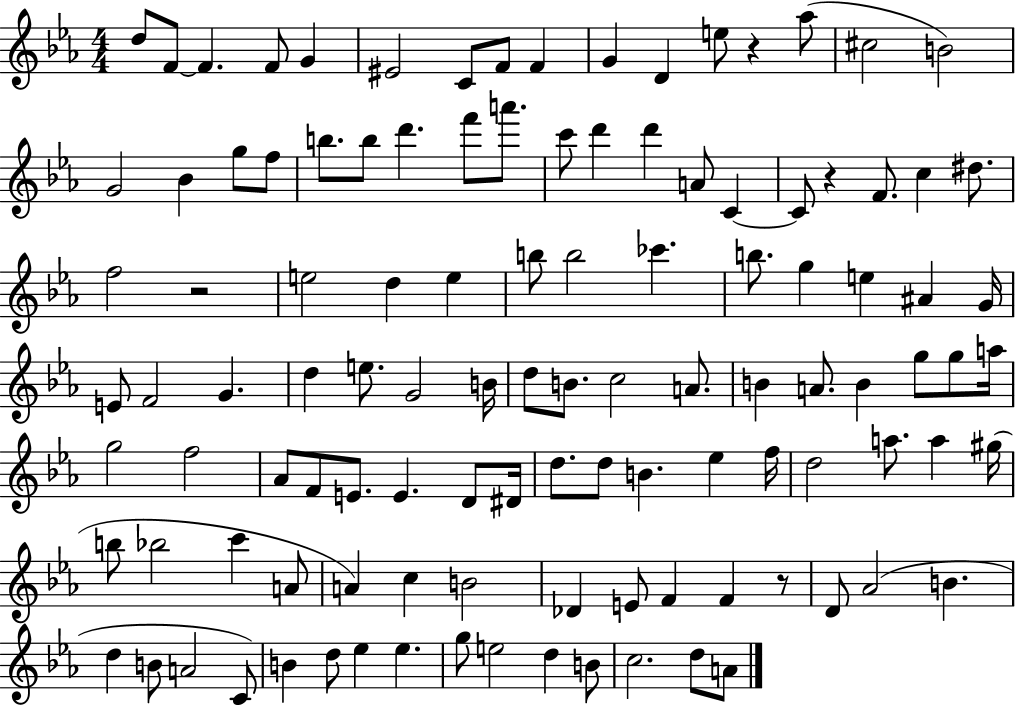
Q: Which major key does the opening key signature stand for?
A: Eb major